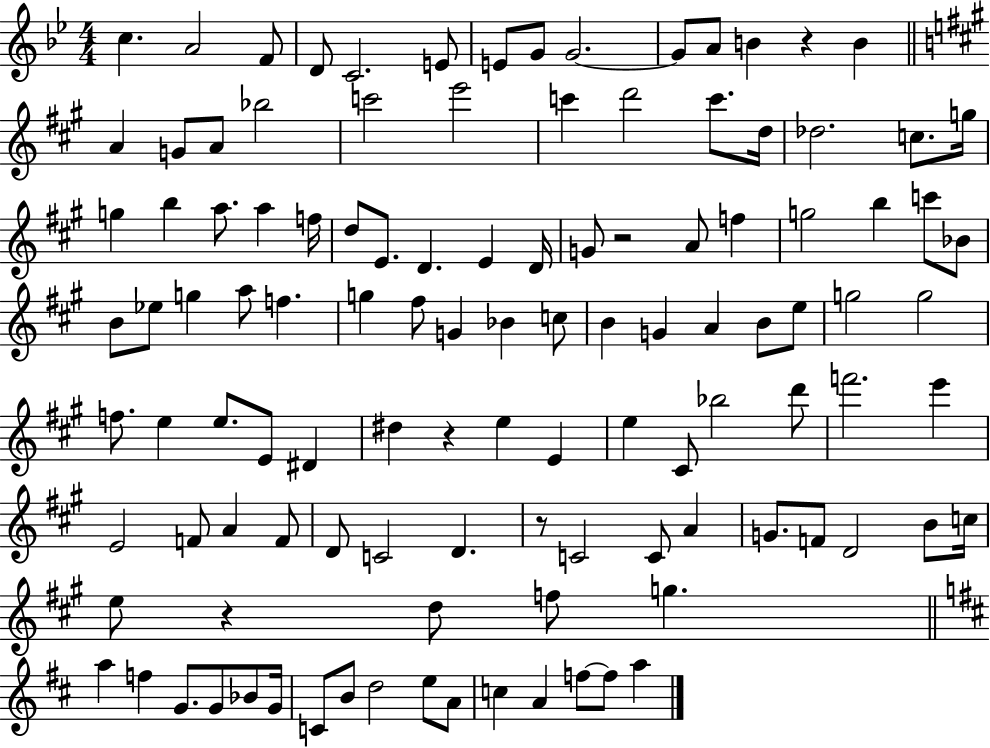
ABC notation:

X:1
T:
M:4/4
L:1/8
K:Bb
c3 A4 F | D C6 =E | =E G G6- | G A =B2 z2 =B2 ||
K:A
A2 =G A _b4 | =c'4 e'4 | =c'2 d'4 =c'3/2 d/2 | _d6 =c3/2 =g/2 |
=g2 b2 a3/2 a2 =f/2 | d E3/2 D3 E2 D/2 | =G z4 A =f2 | =g4 b2 =c' _B |
B _e =g2 a =f3 | =g2 f =G2 _B2 =c | B2 =G2 A2 B e | =g4 =g4 |
=f3/2 e2 e3/2 E ^D2 | ^d2 z2 e2 E2 | e2 C _b4 d' | =f'6 e'2 |
E4 =F A2 =F | D =C4 D3 | z =C4 =C A2 | =G3/2 =F D4 B =c/2 |
e z2 d =f =g3 ||
K:D
a2 =f2 G3/2 G _B G/2 | =C B d4 e A | =c2 A2 =f- =f a2 |]